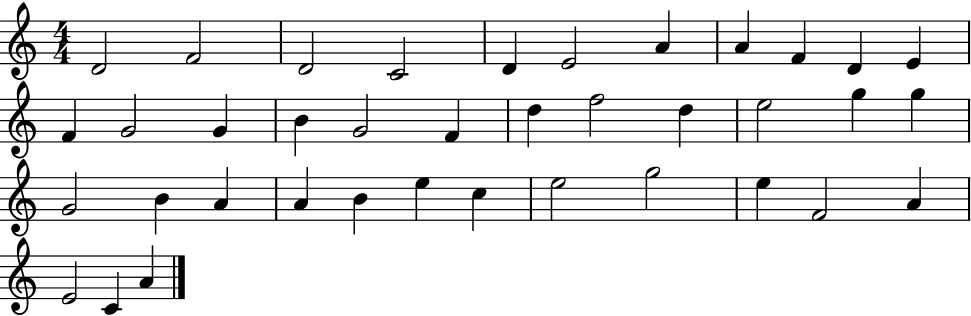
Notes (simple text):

D4/h F4/h D4/h C4/h D4/q E4/h A4/q A4/q F4/q D4/q E4/q F4/q G4/h G4/q B4/q G4/h F4/q D5/q F5/h D5/q E5/h G5/q G5/q G4/h B4/q A4/q A4/q B4/q E5/q C5/q E5/h G5/h E5/q F4/h A4/q E4/h C4/q A4/q